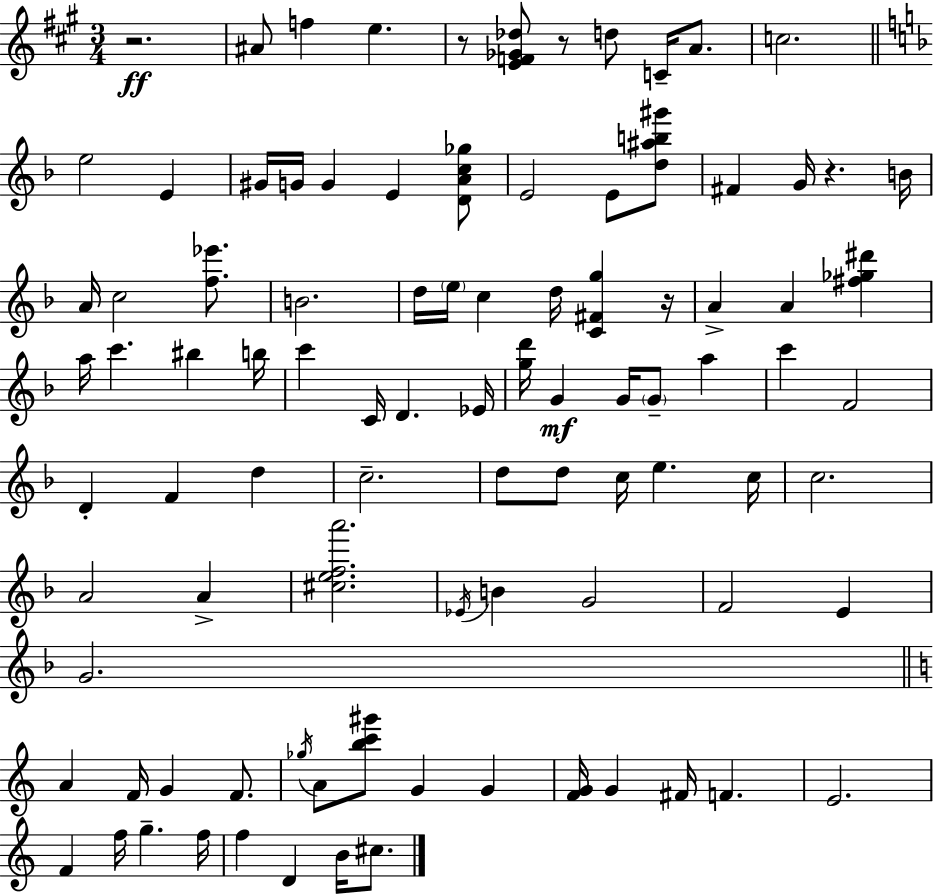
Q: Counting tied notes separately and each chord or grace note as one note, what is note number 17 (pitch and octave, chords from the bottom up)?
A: E4